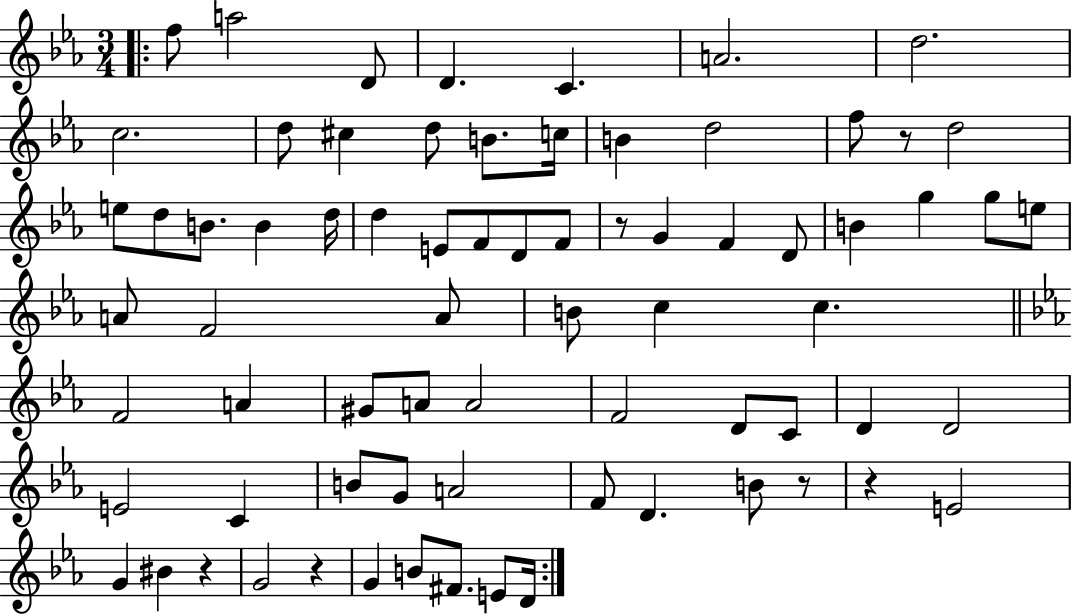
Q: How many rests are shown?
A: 6